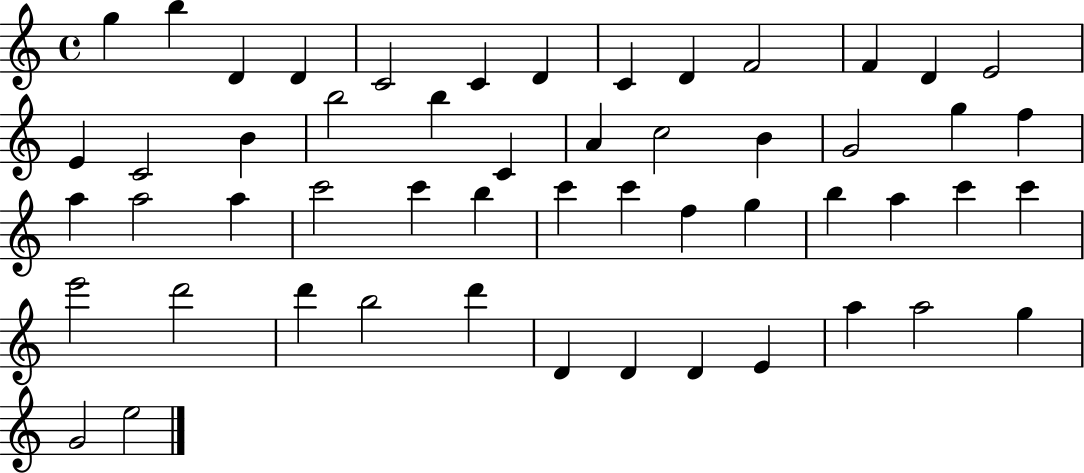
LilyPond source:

{
  \clef treble
  \time 4/4
  \defaultTimeSignature
  \key c \major
  g''4 b''4 d'4 d'4 | c'2 c'4 d'4 | c'4 d'4 f'2 | f'4 d'4 e'2 | \break e'4 c'2 b'4 | b''2 b''4 c'4 | a'4 c''2 b'4 | g'2 g''4 f''4 | \break a''4 a''2 a''4 | c'''2 c'''4 b''4 | c'''4 c'''4 f''4 g''4 | b''4 a''4 c'''4 c'''4 | \break e'''2 d'''2 | d'''4 b''2 d'''4 | d'4 d'4 d'4 e'4 | a''4 a''2 g''4 | \break g'2 e''2 | \bar "|."
}